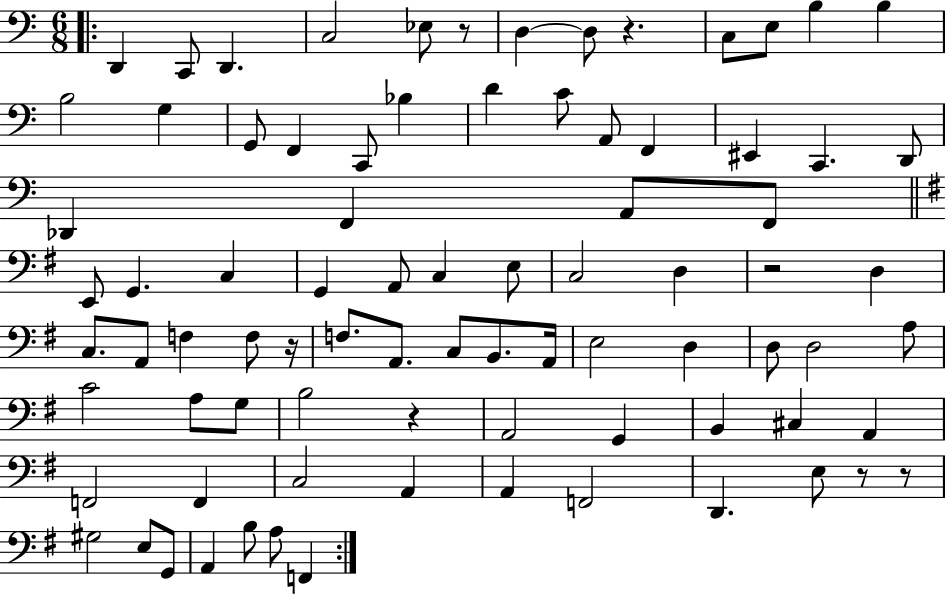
D2/q C2/e D2/q. C3/h Eb3/e R/e D3/q D3/e R/q. C3/e E3/e B3/q B3/q B3/h G3/q G2/e F2/q C2/e Bb3/q D4/q C4/e A2/e F2/q E#2/q C2/q. D2/e Db2/q F2/q A2/e F2/e E2/e G2/q. C3/q G2/q A2/e C3/q E3/e C3/h D3/q R/h D3/q C3/e. A2/e F3/q F3/e R/s F3/e. A2/e. C3/e B2/e. A2/s E3/h D3/q D3/e D3/h A3/e C4/h A3/e G3/e B3/h R/q A2/h G2/q B2/q C#3/q A2/q F2/h F2/q C3/h A2/q A2/q F2/h D2/q. E3/e R/e R/e G#3/h E3/e G2/e A2/q B3/e A3/e F2/q